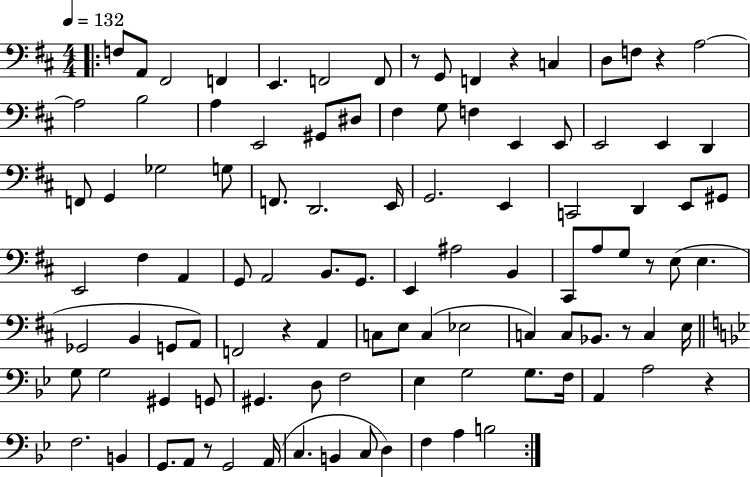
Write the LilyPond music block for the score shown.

{
  \clef bass
  \numericTimeSignature
  \time 4/4
  \key d \major
  \tempo 4 = 132
  \repeat volta 2 { \bar ".|:" f8 a,8 fis,2 f,4 | e,4. f,2 f,8 | r8 g,8 f,4 r4 c4 | d8 f8 r4 a2~ | \break a2 b2 | a4 e,2 gis,8 dis8 | fis4 g8 f4 e,4 e,8 | e,2 e,4 d,4 | \break f,8 g,4 ges2 g8 | f,8. d,2. e,16 | g,2. e,4 | c,2 d,4 e,8 gis,8 | \break e,2 fis4 a,4 | g,8 a,2 b,8. g,8. | e,4 ais2 b,4 | cis,8 a8 g8 r8 e8( e4. | \break ges,2 b,4 g,8 a,8) | f,2 r4 a,4 | c8 e8 c4( ees2 | c4) c8 bes,8. r8 c4 e16 | \break \bar "||" \break \key bes \major g8 g2 gis,4 g,8 | gis,4. d8 f2 | ees4 g2 g8. f16 | a,4 a2 r4 | \break f2. b,4 | g,8. a,8 r8 g,2 a,16( | c4. b,4 c8 d4) | f4 a4 b2 | \break }
}